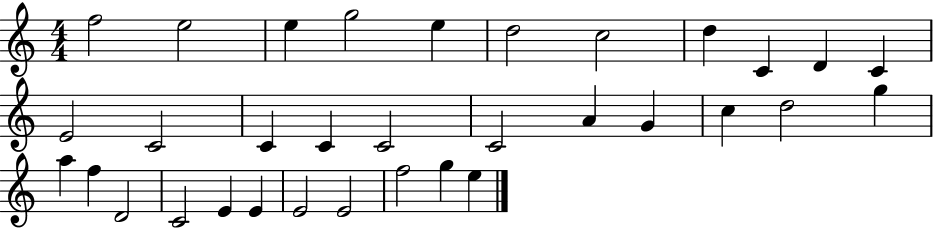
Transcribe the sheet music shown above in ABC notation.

X:1
T:
M:4/4
L:1/8
K:C
f4 e4 | e2 g4 e2 | d4 c4 | d2 C2 D2 C2 |
E4 C4 | C2 C2 C4 | C4 A2 G2 | c2 d4 g2 |
a2 f2 D4 | C4 E2 E2 | E4 E4 | f4 g2 e2 |]